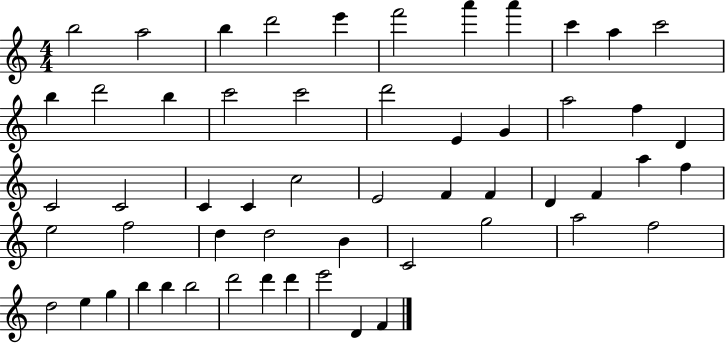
B5/h A5/h B5/q D6/h E6/q F6/h A6/q A6/q C6/q A5/q C6/h B5/q D6/h B5/q C6/h C6/h D6/h E4/q G4/q A5/h F5/q D4/q C4/h C4/h C4/q C4/q C5/h E4/h F4/q F4/q D4/q F4/q A5/q F5/q E5/h F5/h D5/q D5/h B4/q C4/h G5/h A5/h F5/h D5/h E5/q G5/q B5/q B5/q B5/h D6/h D6/q D6/q E6/h D4/q F4/q